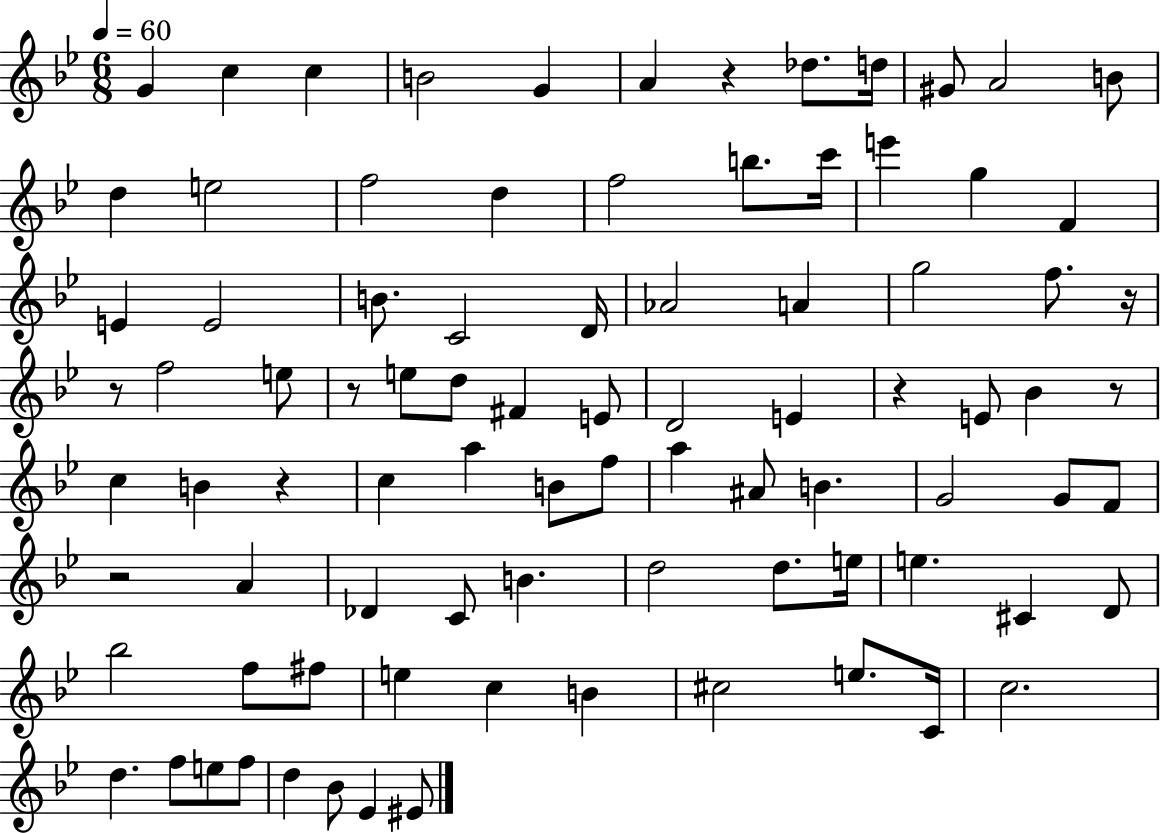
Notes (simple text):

G4/q C5/q C5/q B4/h G4/q A4/q R/q Db5/e. D5/s G#4/e A4/h B4/e D5/q E5/h F5/h D5/q F5/h B5/e. C6/s E6/q G5/q F4/q E4/q E4/h B4/e. C4/h D4/s Ab4/h A4/q G5/h F5/e. R/s R/e F5/h E5/e R/e E5/e D5/e F#4/q E4/e D4/h E4/q R/q E4/e Bb4/q R/e C5/q B4/q R/q C5/q A5/q B4/e F5/e A5/q A#4/e B4/q. G4/h G4/e F4/e R/h A4/q Db4/q C4/e B4/q. D5/h D5/e. E5/s E5/q. C#4/q D4/e Bb5/h F5/e F#5/e E5/q C5/q B4/q C#5/h E5/e. C4/s C5/h. D5/q. F5/e E5/e F5/e D5/q Bb4/e Eb4/q E#4/e